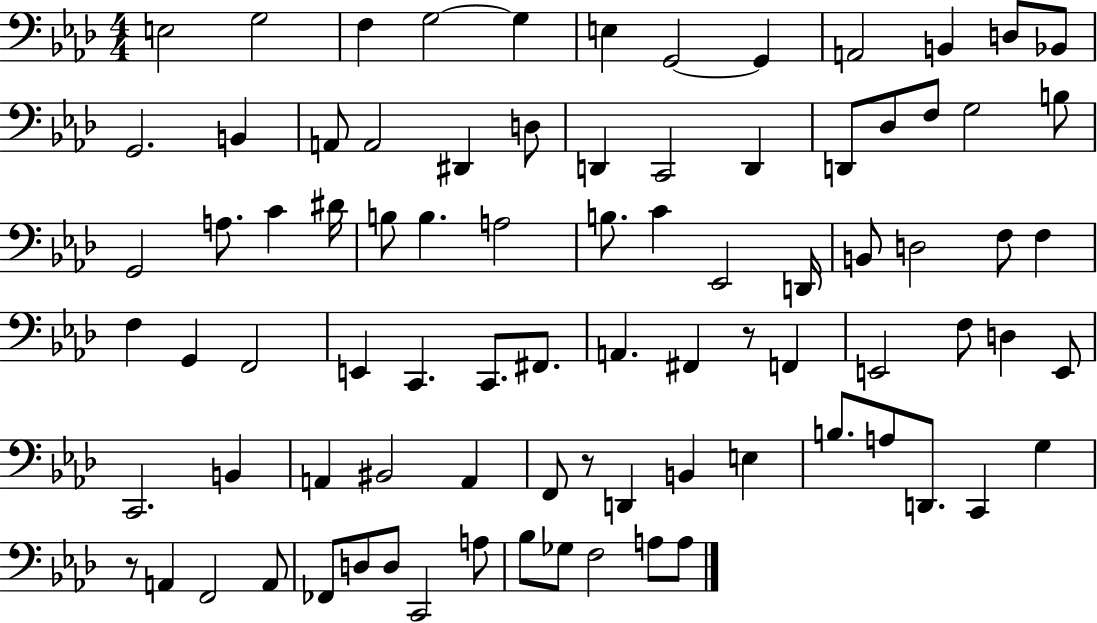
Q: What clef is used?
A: bass